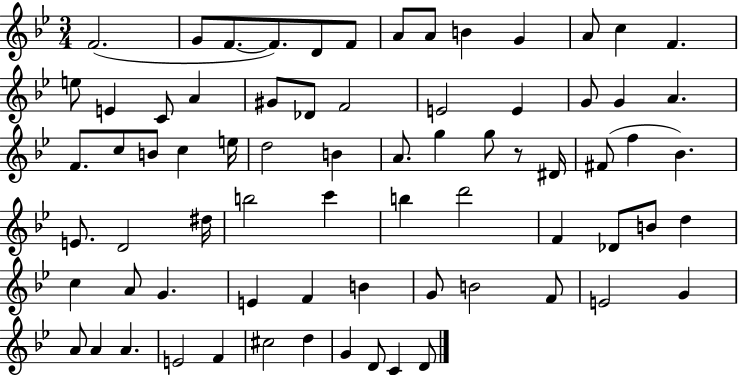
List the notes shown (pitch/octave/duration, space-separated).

F4/h. G4/e F4/e. F4/e. D4/e F4/e A4/e A4/e B4/q G4/q A4/e C5/q F4/q. E5/e E4/q C4/e A4/q G#4/e Db4/e F4/h E4/h E4/q G4/e G4/q A4/q. F4/e. C5/e B4/e C5/q E5/s D5/h B4/q A4/e. G5/q G5/e R/e D#4/s F#4/e F5/q Bb4/q. E4/e. D4/h D#5/s B5/h C6/q B5/q D6/h F4/q Db4/e B4/e D5/q C5/q A4/e G4/q. E4/q F4/q B4/q G4/e B4/h F4/e E4/h G4/q A4/e A4/q A4/q. E4/h F4/q C#5/h D5/q G4/q D4/e C4/q D4/e